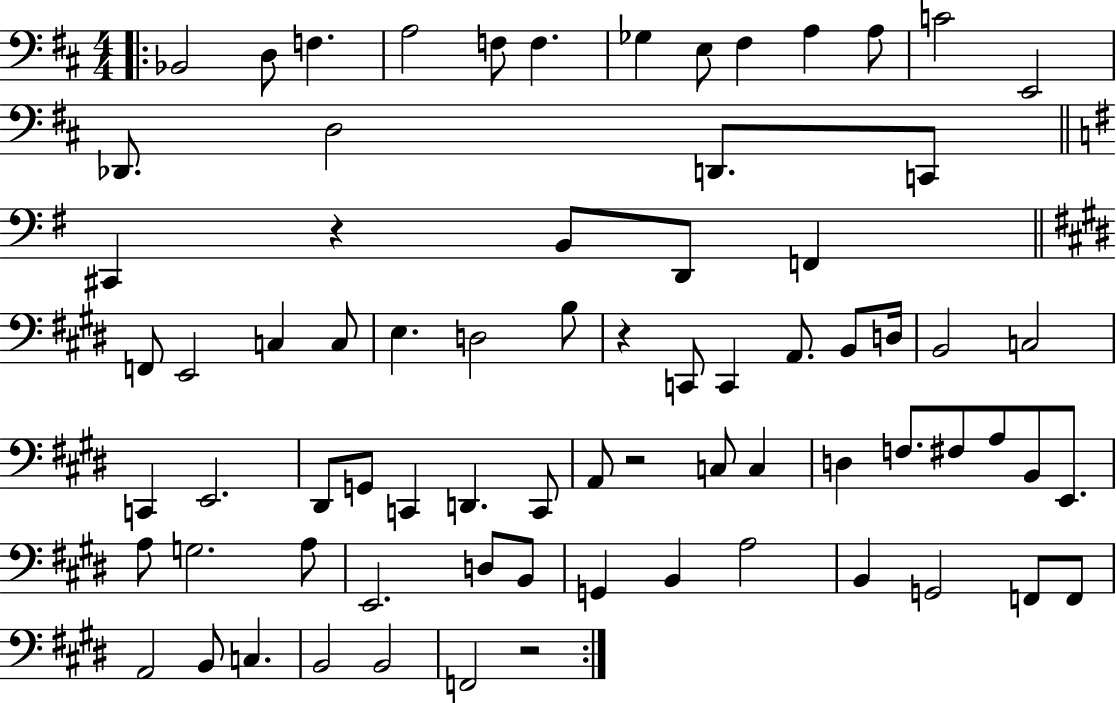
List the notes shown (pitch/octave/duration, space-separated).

Bb2/h D3/e F3/q. A3/h F3/e F3/q. Gb3/q E3/e F#3/q A3/q A3/e C4/h E2/h Db2/e. D3/h D2/e. C2/e C#2/q R/q B2/e D2/e F2/q F2/e E2/h C3/q C3/e E3/q. D3/h B3/e R/q C2/e C2/q A2/e. B2/e D3/s B2/h C3/h C2/q E2/h. D#2/e G2/e C2/q D2/q. C2/e A2/e R/h C3/e C3/q D3/q F3/e. F#3/e A3/e B2/e E2/e. A3/e G3/h. A3/e E2/h. D3/e B2/e G2/q B2/q A3/h B2/q G2/h F2/e F2/e A2/h B2/e C3/q. B2/h B2/h F2/h R/h